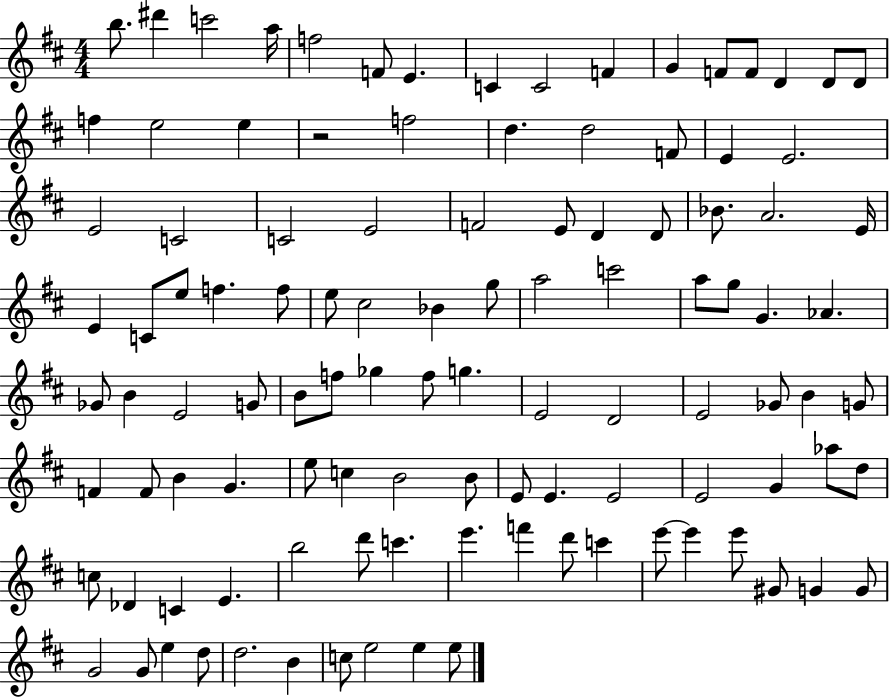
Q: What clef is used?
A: treble